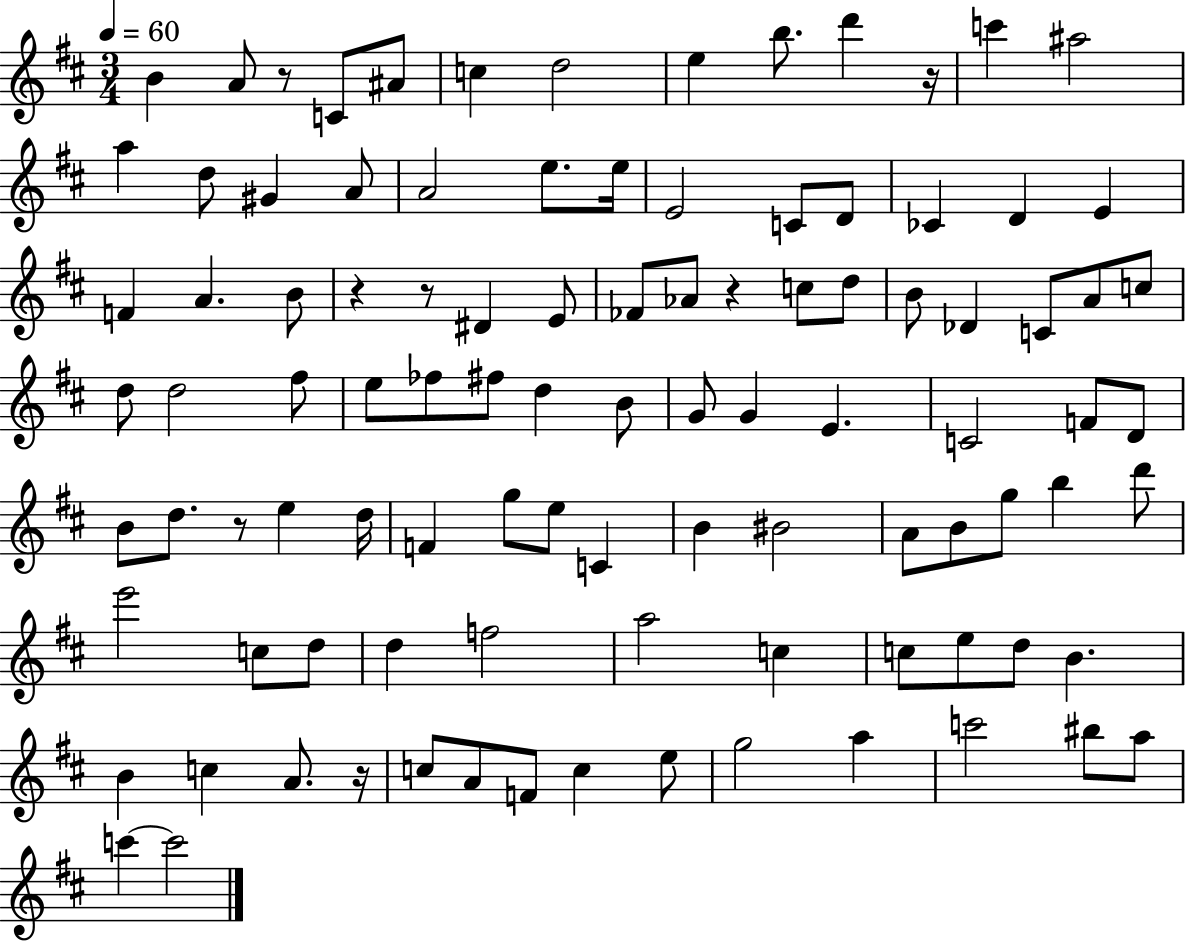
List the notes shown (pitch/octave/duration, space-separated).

B4/q A4/e R/e C4/e A#4/e C5/q D5/h E5/q B5/e. D6/q R/s C6/q A#5/h A5/q D5/e G#4/q A4/e A4/h E5/e. E5/s E4/h C4/e D4/e Cb4/q D4/q E4/q F4/q A4/q. B4/e R/q R/e D#4/q E4/e Fb4/e Ab4/e R/q C5/e D5/e B4/e Db4/q C4/e A4/e C5/e D5/e D5/h F#5/e E5/e Fb5/e F#5/e D5/q B4/e G4/e G4/q E4/q. C4/h F4/e D4/e B4/e D5/e. R/e E5/q D5/s F4/q G5/e E5/e C4/q B4/q B#4/h A4/e B4/e G5/e B5/q D6/e E6/h C5/e D5/e D5/q F5/h A5/h C5/q C5/e E5/e D5/e B4/q. B4/q C5/q A4/e. R/s C5/e A4/e F4/e C5/q E5/e G5/h A5/q C6/h B#5/e A5/e C6/q C6/h